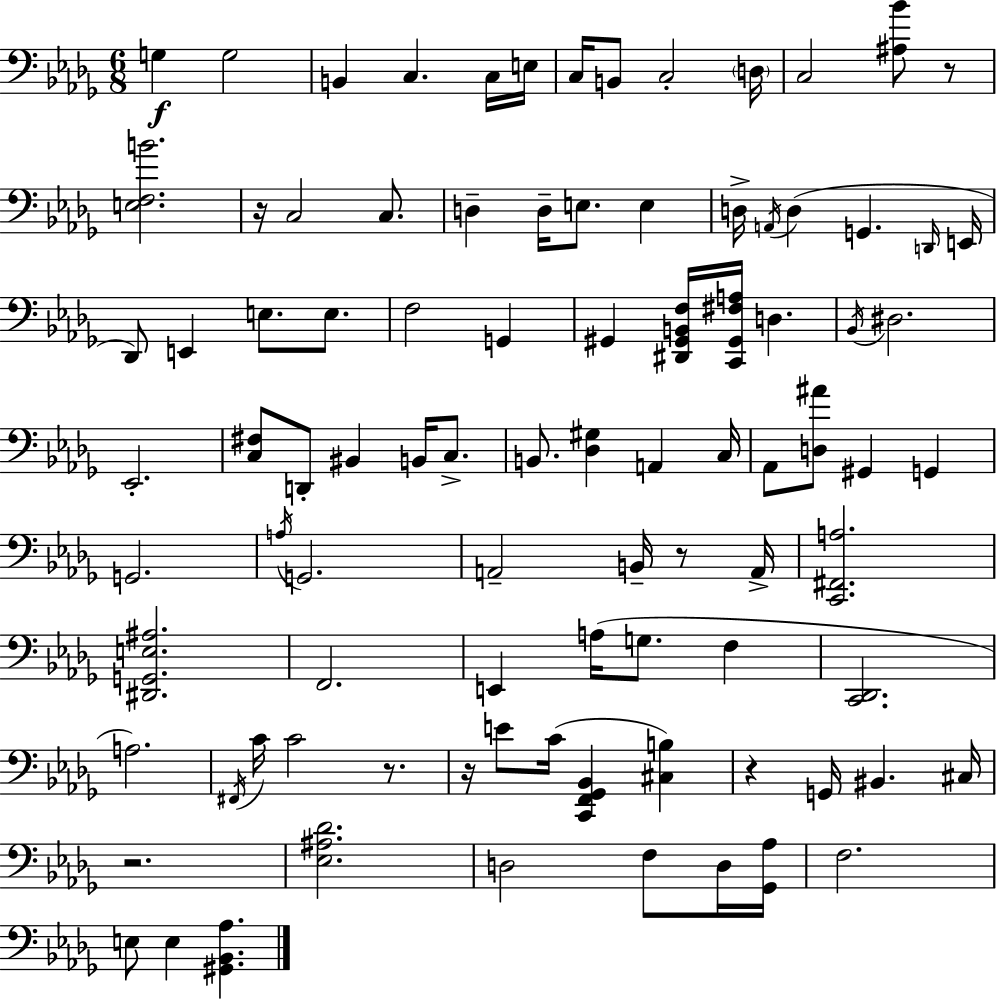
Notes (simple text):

G3/q G3/h B2/q C3/q. C3/s E3/s C3/s B2/e C3/h D3/s C3/h [A#3,Bb4]/e R/e [E3,F3,B4]/h. R/s C3/h C3/e. D3/q D3/s E3/e. E3/q D3/s {A2/s} D3/q G2/q. {D2/s} E2/s Db2/e E2/q E3/e. E3/e. F3/h G2/q G#2/q [D#2,G#2,B2,F3]/s [C2,G#2,F#3,A3]/s D3/q. {Bb2/s} D#3/h. Eb2/h. [C3,F#3]/e D2/e B#2/q B2/s C3/e. B2/e. [Db3,G#3]/q A2/q C3/s Ab2/e [D3,A#4]/e G#2/q G2/q G2/h. {A3/s} G2/h. A2/h B2/s R/e A2/s [C2,F#2,A3]/h. [D#2,G2,E3,A#3]/h. F2/h. E2/q A3/s G3/e. F3/q [C2,Db2]/h. A3/h. {F#2/s} C4/s C4/h R/e. R/s E4/e C4/s [C2,F2,Gb2,Bb2]/q [C#3,B3]/q R/q G2/s B#2/q. C#3/s R/h. [Eb3,A#3,Db4]/h. D3/h F3/e D3/s [Gb2,Ab3]/s F3/h. E3/e E3/q [G#2,Bb2,Ab3]/q.